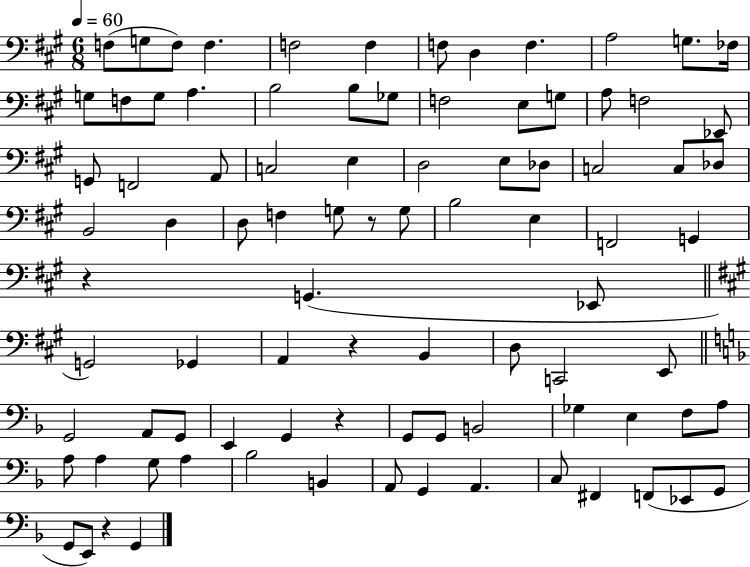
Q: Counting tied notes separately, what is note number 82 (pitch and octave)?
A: G2